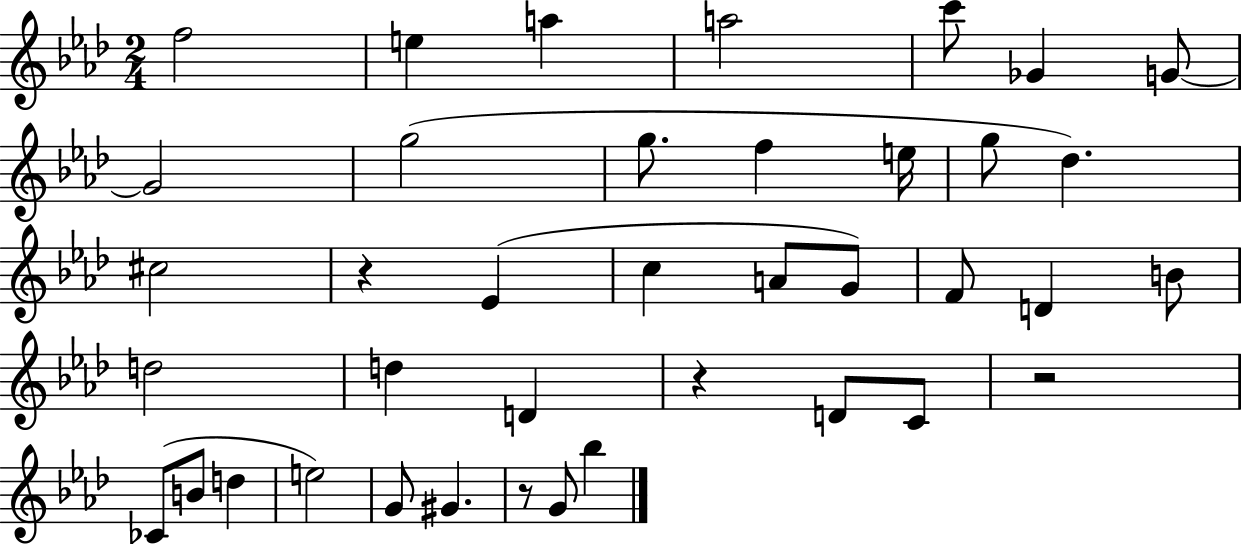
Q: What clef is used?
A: treble